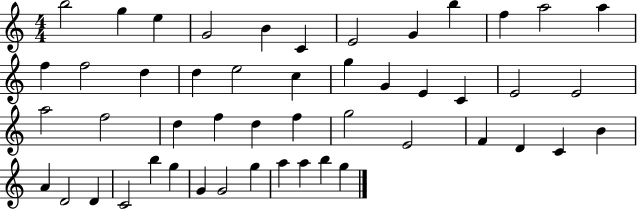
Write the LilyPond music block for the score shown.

{
  \clef treble
  \numericTimeSignature
  \time 4/4
  \key c \major
  b''2 g''4 e''4 | g'2 b'4 c'4 | e'2 g'4 b''4 | f''4 a''2 a''4 | \break f''4 f''2 d''4 | d''4 e''2 c''4 | g''4 g'4 e'4 c'4 | e'2 e'2 | \break a''2 f''2 | d''4 f''4 d''4 f''4 | g''2 e'2 | f'4 d'4 c'4 b'4 | \break a'4 d'2 d'4 | c'2 b''4 g''4 | g'4 g'2 g''4 | a''4 a''4 b''4 g''4 | \break \bar "|."
}